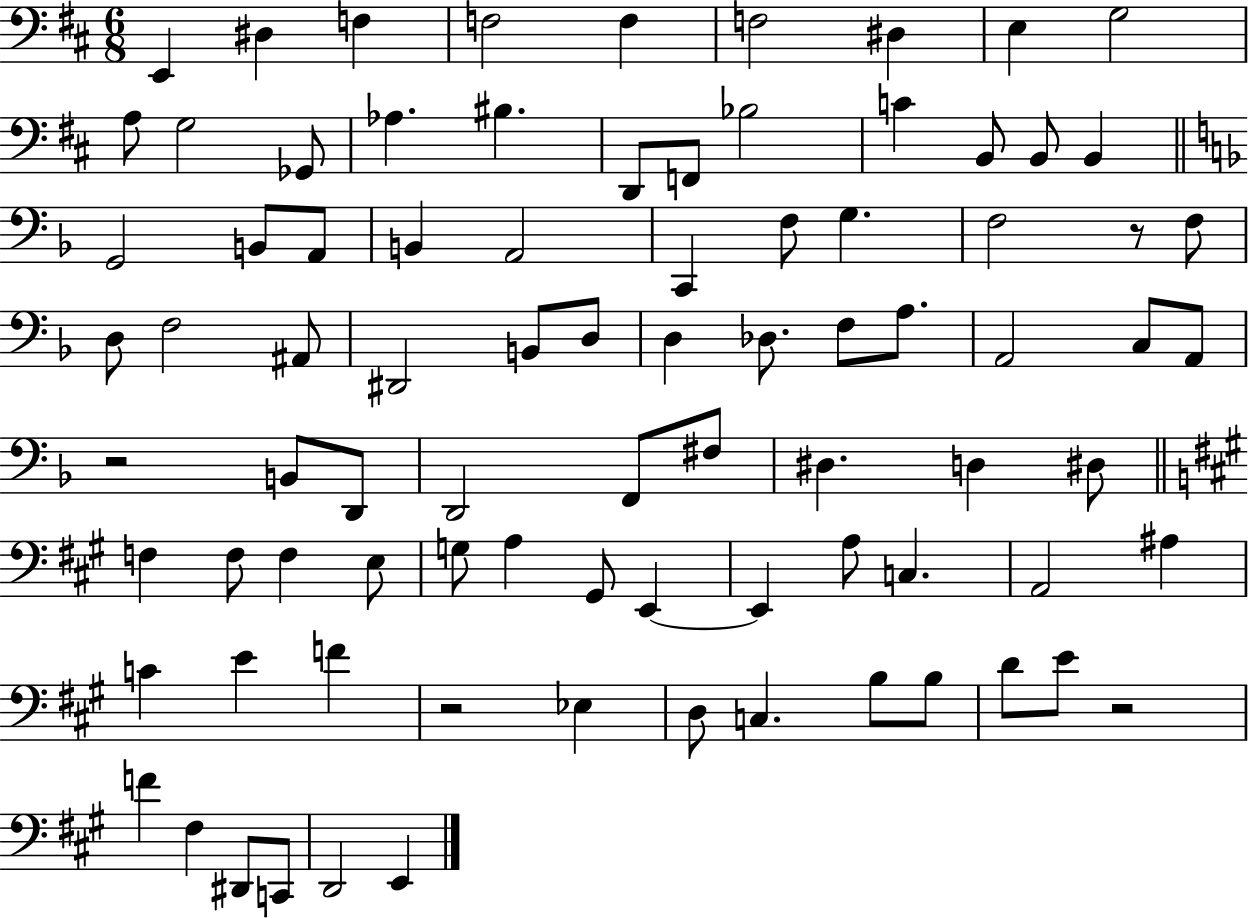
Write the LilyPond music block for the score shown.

{
  \clef bass
  \numericTimeSignature
  \time 6/8
  \key d \major
  e,4 dis4 f4 | f2 f4 | f2 dis4 | e4 g2 | \break a8 g2 ges,8 | aes4. bis4. | d,8 f,8 bes2 | c'4 b,8 b,8 b,4 | \break \bar "||" \break \key f \major g,2 b,8 a,8 | b,4 a,2 | c,4 f8 g4. | f2 r8 f8 | \break d8 f2 ais,8 | dis,2 b,8 d8 | d4 des8. f8 a8. | a,2 c8 a,8 | \break r2 b,8 d,8 | d,2 f,8 fis8 | dis4. d4 dis8 | \bar "||" \break \key a \major f4 f8 f4 e8 | g8 a4 gis,8 e,4~ | e,4 a8 c4. | a,2 ais4 | \break c'4 e'4 f'4 | r2 ees4 | d8 c4. b8 b8 | d'8 e'8 r2 | \break f'4 fis4 dis,8 c,8 | d,2 e,4 | \bar "|."
}